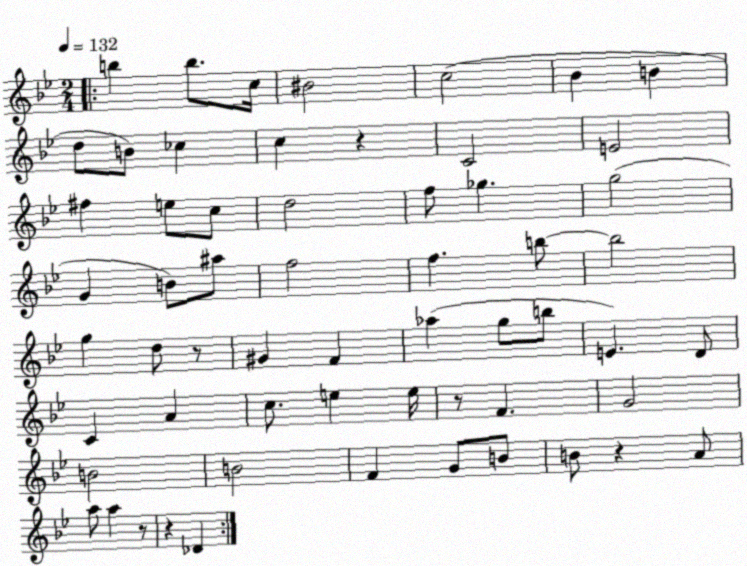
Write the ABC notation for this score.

X:1
T:
M:2/4
L:1/8
Q:1/4=132
K:Bb
|: =b2 =b3/2 c/2 | ^B4 | (c4 | B2 =B2 |
d =B) _c2 | c2 z2 | C4 | =E4 |
^f2 =e c | d4 | f _g3 | (g4 |
G2 =B) ^a | f4 | f3 =b- | =b4 |
g2 d z | ^G2 F2 | (_a2 g =b | =E3) D |
C2 A2 | c3/2 =e2 =e/2 | z F3 | G4 |
=B4 | =B4 | F2 G =B | =B z2 A |
a a2 z | z2 _D2 :|